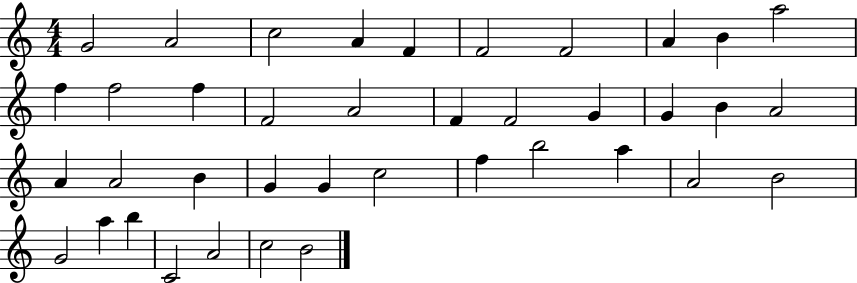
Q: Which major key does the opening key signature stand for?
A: C major